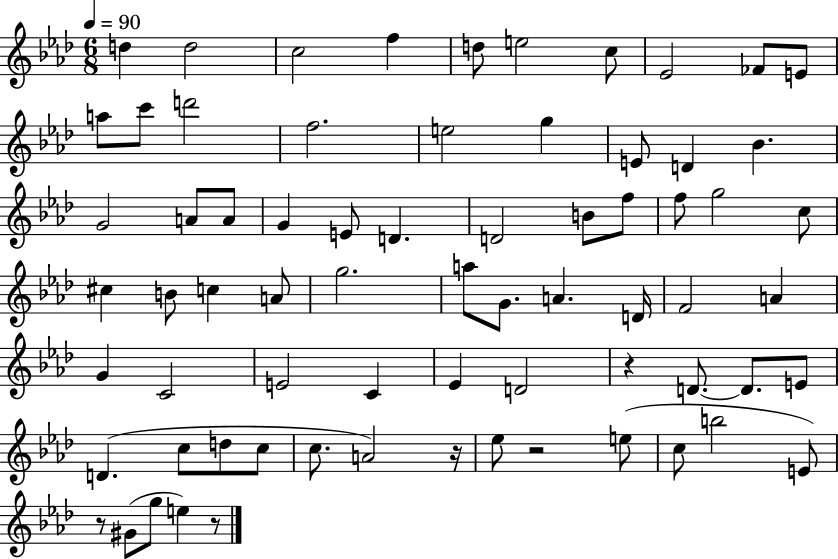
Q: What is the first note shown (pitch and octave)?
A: D5